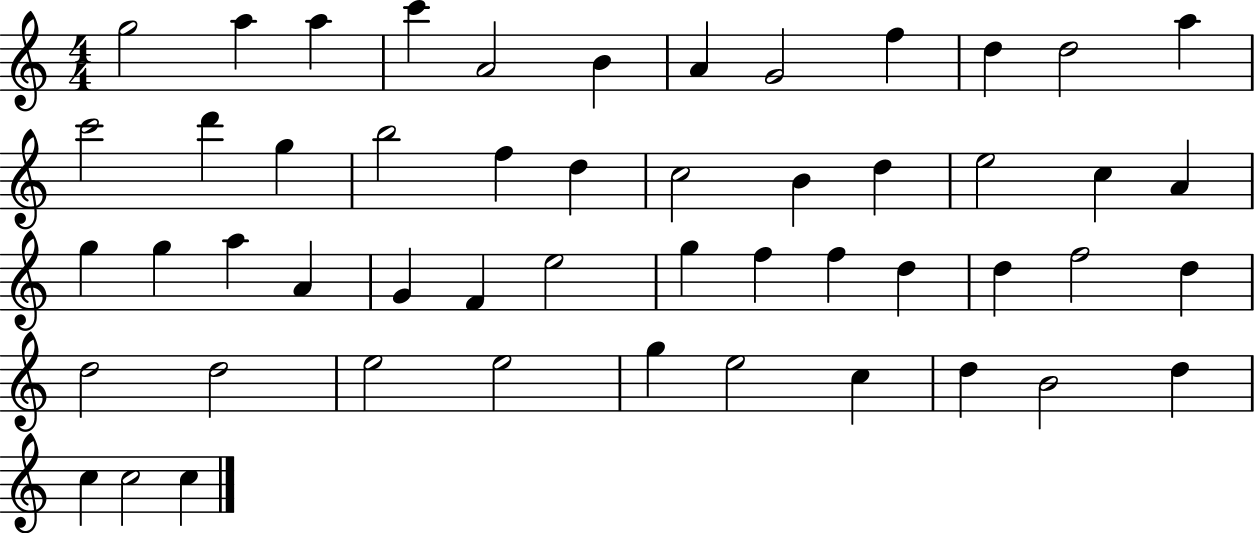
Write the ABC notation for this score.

X:1
T:
M:4/4
L:1/8
K:C
g4 a2 a2 | c'2 A4 B2 | A2 G4 f2 | d2 d4 a2 |
c'4 d'2 g2 | b4 f2 d2 | c4 B2 d2 | e4 c2 A2 |
g2 g2 a2 A2 | G2 F2 e4 | g2 f2 f2 d2 | d2 f4 d2 |
d4 d4 | e4 e4 | g2 e4 c2 | d2 B4 d2 |
c2 c4 c2 |]